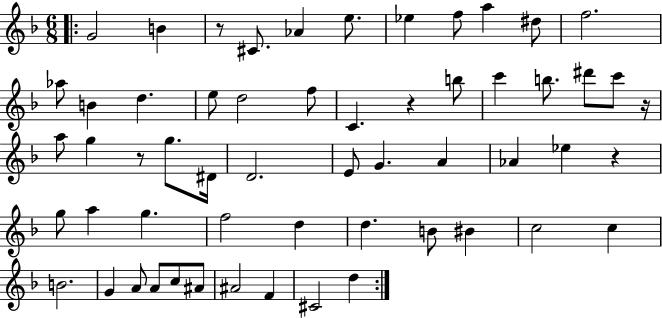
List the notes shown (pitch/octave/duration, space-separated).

G4/h B4/q R/e C#4/e. Ab4/q E5/e. Eb5/q F5/e A5/q D#5/e F5/h. Ab5/e B4/q D5/q. E5/e D5/h F5/e C4/q. R/q B5/e C6/q B5/e. D#6/e C6/e R/s A5/e G5/q R/e G5/e. D#4/s D4/h. E4/e G4/q. A4/q Ab4/q Eb5/q R/q G5/e A5/q G5/q. F5/h D5/q D5/q. B4/e B#4/q C5/h C5/q B4/h. G4/q A4/e A4/e C5/e A#4/e A#4/h F4/q C#4/h D5/q